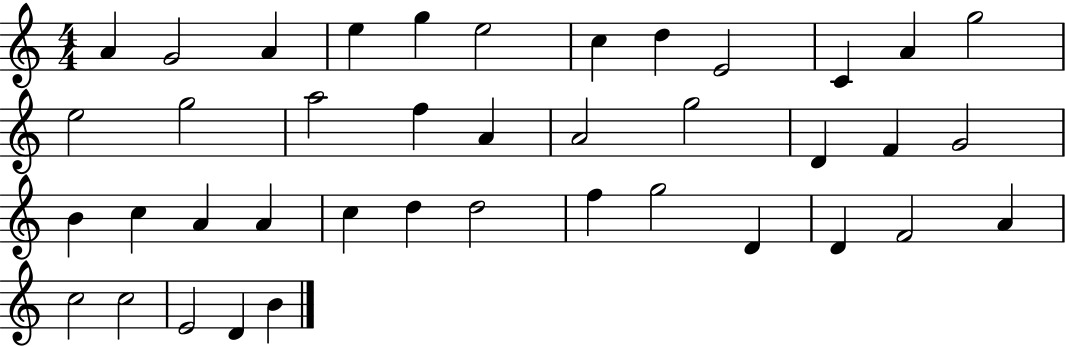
X:1
T:
M:4/4
L:1/8
K:C
A2 G4 A2 | e2 g2 e4 | c2 d2 E4 | C2 A2 g4 |
e4 g4 | a4 f2 A2 | A4 g4 | D2 F2 G4 |
B2 c2 A2 A2 | c2 d2 d4 | f2 g4 D2 | D2 F4 A2 |
c4 c4 | E4 D2 B2 |]